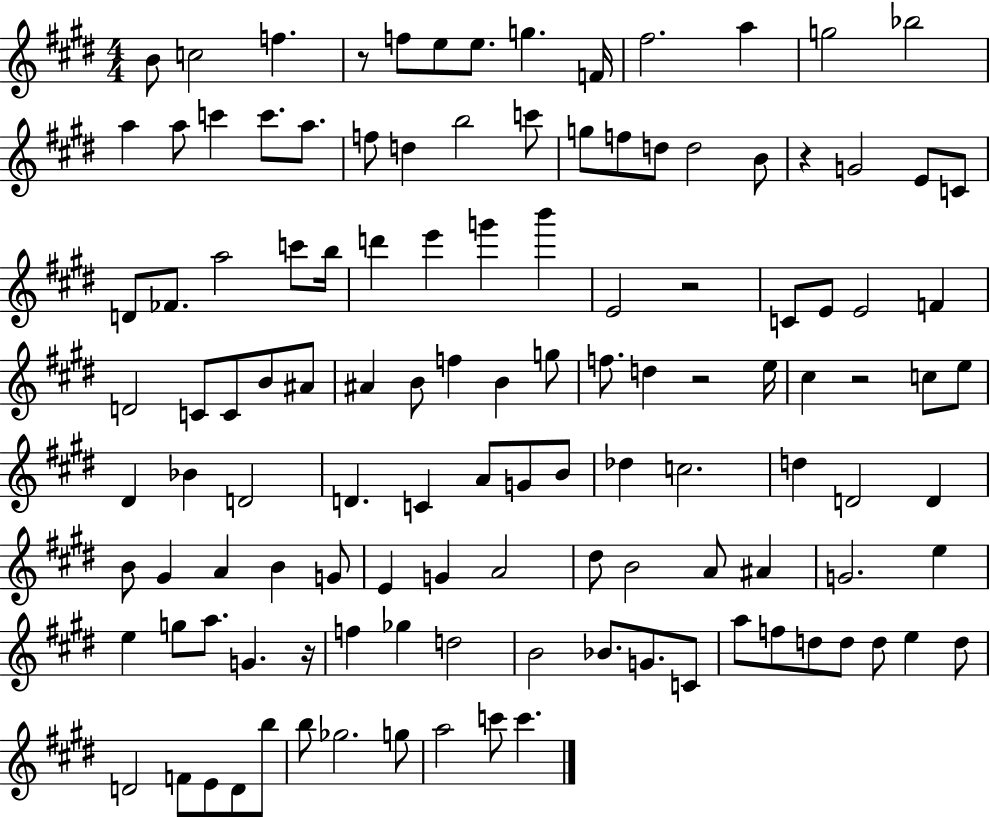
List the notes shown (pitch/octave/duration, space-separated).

B4/e C5/h F5/q. R/e F5/e E5/e E5/e. G5/q. F4/s F#5/h. A5/q G5/h Bb5/h A5/q A5/e C6/q C6/e. A5/e. F5/e D5/q B5/h C6/e G5/e F5/e D5/e D5/h B4/e R/q G4/h E4/e C4/e D4/e Fb4/e. A5/h C6/e B5/s D6/q E6/q G6/q B6/q E4/h R/h C4/e E4/e E4/h F4/q D4/h C4/e C4/e B4/e A#4/e A#4/q B4/e F5/q B4/q G5/e F5/e. D5/q R/h E5/s C#5/q R/h C5/e E5/e D#4/q Bb4/q D4/h D4/q. C4/q A4/e G4/e B4/e Db5/q C5/h. D5/q D4/h D4/q B4/e G#4/q A4/q B4/q G4/e E4/q G4/q A4/h D#5/e B4/h A4/e A#4/q G4/h. E5/q E5/q G5/e A5/e. G4/q. R/s F5/q Gb5/q D5/h B4/h Bb4/e. G4/e. C4/e A5/e F5/e D5/e D5/e D5/e E5/q D5/e D4/h F4/e E4/e D4/e B5/e B5/e Gb5/h. G5/e A5/h C6/e C6/q.